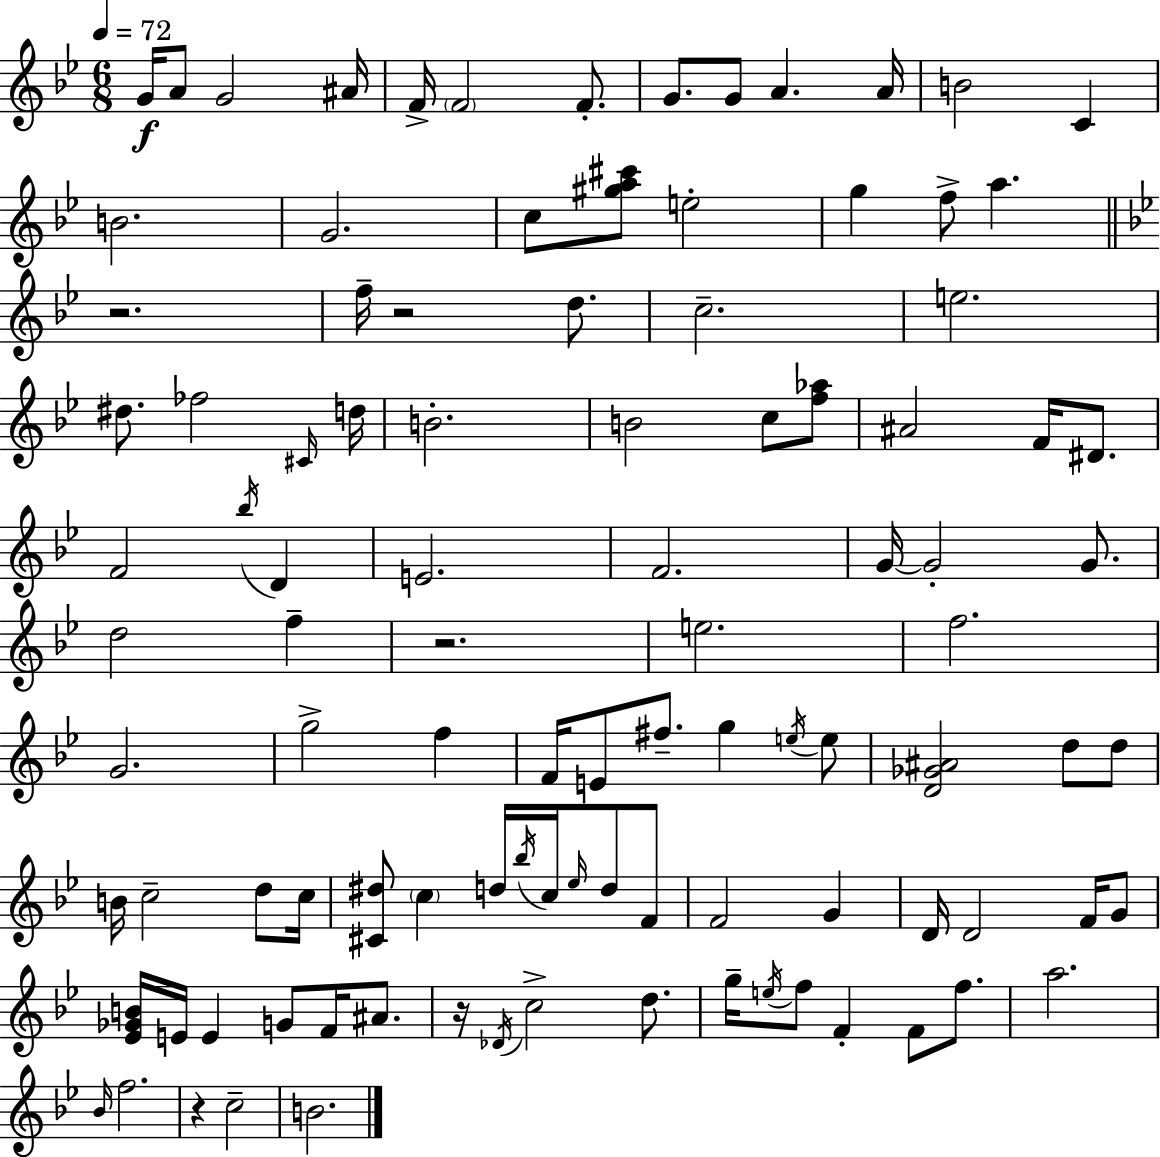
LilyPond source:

{
  \clef treble
  \numericTimeSignature
  \time 6/8
  \key g \minor
  \tempo 4 = 72
  g'16\f a'8 g'2 ais'16 | f'16-> \parenthesize f'2 f'8.-. | g'8. g'8 a'4. a'16 | b'2 c'4 | \break b'2. | g'2. | c''8 <gis'' a'' cis'''>8 e''2-. | g''4 f''8-> a''4. | \break \bar "||" \break \key bes \major r2. | f''16-- r2 d''8. | c''2.-- | e''2. | \break dis''8. fes''2 \grace { cis'16 } d''16 | b'2.-. | b'2 c''8 <f'' aes''>8 | ais'2 f'16 dis'8. | \break f'2 \acciaccatura { bes''16 } d'4 | e'2. | f'2. | g'16~ g'2-. g'8. | \break d''2 f''4-- | r2. | e''2. | f''2. | \break g'2. | g''2-> f''4 | f'16 e'8 fis''8.-- g''4 \acciaccatura { e''16 } e''8 | <d' ges' ais'>2 d''8 d''8 | \break b'16 c''2-- d''8 c''16 | <cis' dis''>8 \parenthesize c''4 d''16 \acciaccatura { bes''16 } c''16 \grace { ees''16 } d''8 f'8 | f'2 g'4 | d'16 d'2 f'16 g'8 | \break <ees' ges' b'>16 e'16 e'4 g'8 f'16 ais'8. | r16 \acciaccatura { des'16 } c''2-> d''8. | g''16-- \acciaccatura { e''16 } f''8 f'4-. f'8 f''8. | a''2. | \break \grace { bes'16 } f''2. | r4 c''2-- | b'2. | \bar "|."
}